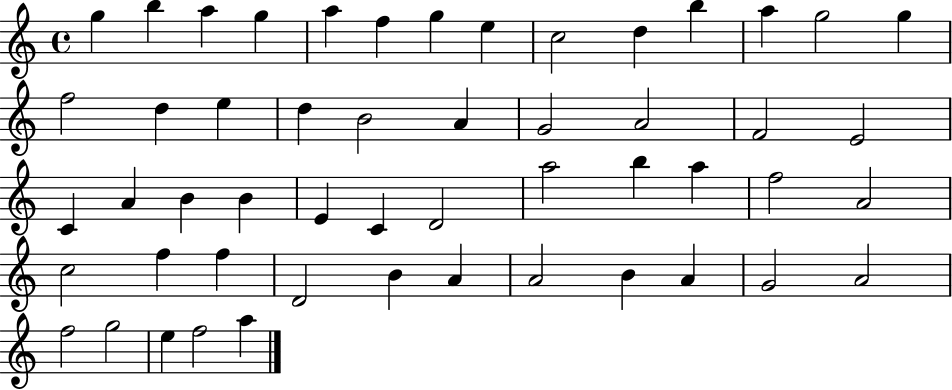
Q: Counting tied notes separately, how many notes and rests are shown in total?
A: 52